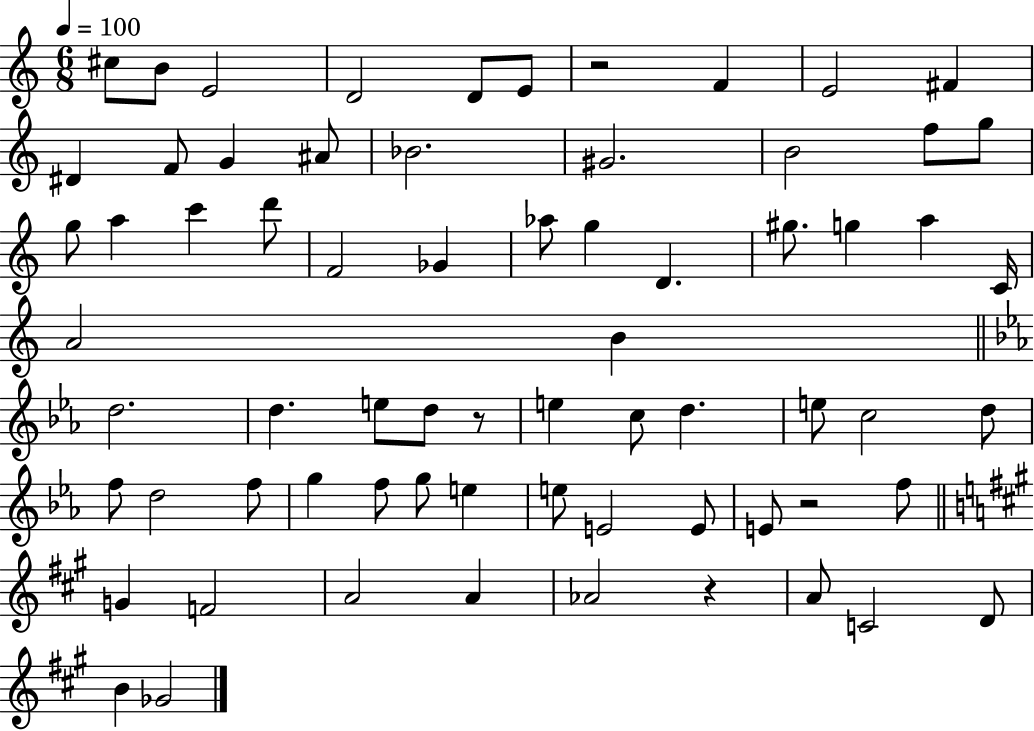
C#5/e B4/e E4/h D4/h D4/e E4/e R/h F4/q E4/h F#4/q D#4/q F4/e G4/q A#4/e Bb4/h. G#4/h. B4/h F5/e G5/e G5/e A5/q C6/q D6/e F4/h Gb4/q Ab5/e G5/q D4/q. G#5/e. G5/q A5/q C4/s A4/h B4/q D5/h. D5/q. E5/e D5/e R/e E5/q C5/e D5/q. E5/e C5/h D5/e F5/e D5/h F5/e G5/q F5/e G5/e E5/q E5/e E4/h E4/e E4/e R/h F5/e G4/q F4/h A4/h A4/q Ab4/h R/q A4/e C4/h D4/e B4/q Gb4/h